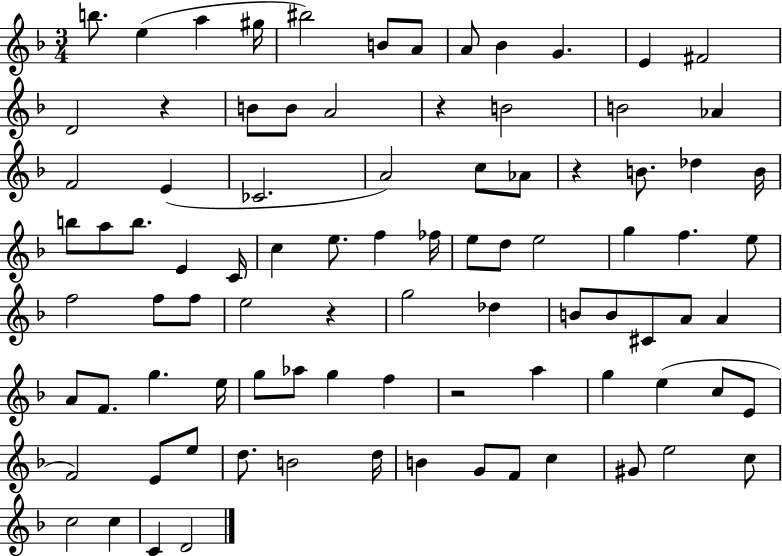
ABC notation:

X:1
T:
M:3/4
L:1/8
K:F
=b3/2 (e2 a2 ^g/2 | ^b4) =B A | A B2 G3 | E2 ^F4 |
D4 z2 | =B =B A4 | z2 =B4 | =B4 _A2 |
F4 (E2 | _C6 | A4) c _A | z2 =B3/2 _d2 =B/2 |
=b a =b3/2 E2 C/2 | c2 e3/2 f2 _f/2 | e d e4 | g2 f3 e |
f4 f f | e4 z2 | g4 _d2 | =B =B ^C A A2 |
A F3/2 g3 e/2 | g _a g2 f2 | z4 a2 | g2 (e2 c E |
F4) E e | d3/2 =B4 d/2 | =B2 G F c2 | ^G e4 c |
c4 c2 | C2 D4 |]